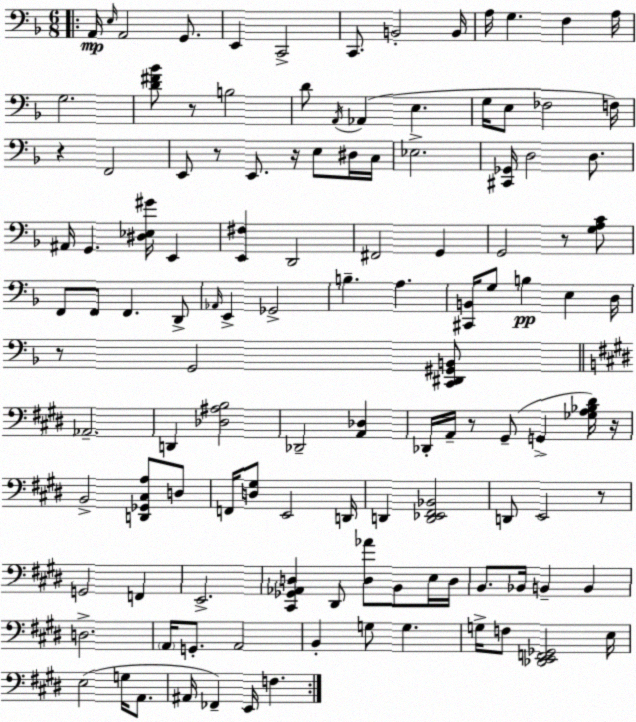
X:1
T:
M:6/8
L:1/8
K:Dm clef=bass
|: !mp!A,,/2 {E,/2} A,,4 G,,3/2 | E,,2 !accent!C,,4 | C,,3/2 .=B,,4 =B,,/2 | A,/2 G,3 F,2 A,/2 |
G,6 | [D^FB] z =B,4 | D {/A,,/2} (_A,,2 E,3 | G,/2 E, _F,4 =F,/2) |
z2 F,,4 | E,, z E,,3/2 z/2 E, ^D,/2 C,/2 | !accent!_E,6 | [^C,,_G,,]/2 D,4 D,3/2 |
^A,,/2 G,,3 [^D,_E,^G]/2 =E,,2 | [E,,^F,]2 D,,4 | ^F,,4 G,,2 | G,,4 z [G,A,C] |
F,, F,, F,,3 !accent!D,, | {_A,,/2} !accent!E,,2 !accent!_G,,4 | !tenuto!=B,3 A,3 | [^C,,=B,,]/2 G, !pp!=B,2 E,2 D,/2 |
z G,,4 [C,,^D,,^G,,=B,,] ||
K:E clef=bass
!tenuto!_A,,6 | =D,,2 [_D,^A,B,]4 | !tenuto!_D,,4 [A,,_D,]2 | ._D,,/2 !tenuto!A,,/2 z (!tenuto!G,, !accent!=G,,2 [_G,A,_B,^D]/2) z/2 |
!accent!B,,4 [=D,,_G,,C,A,] =D, | =F,,/2 [=D,G,] E,,4 =D,,/2 | =D,,2 [=D,,_E,,F,,_B,,]4 | =D,, E,,4 z |
=G,,4 =F,,2 | !accent!E,,6 | [C,,_G,,_A,,=D,]2 ^D,, [=D,_A] B,, E,/2 =D,/2 | B,,3/2 _B,,/2 !tenuto!=B,,2 =B,,2 |
!accent!=D,6 | A,,/2 .=G,,3/2 A,,4 | .B,,2 =G, =G,3 | !accent!=G,/2 =F, [_D,,E,,=F,,_G,,]4 E,/2 |
(E,4 =G,/2 A,,3/2 | ^A,,/2 !tenuto!_F,,2) E,,/2 =F,3 :|